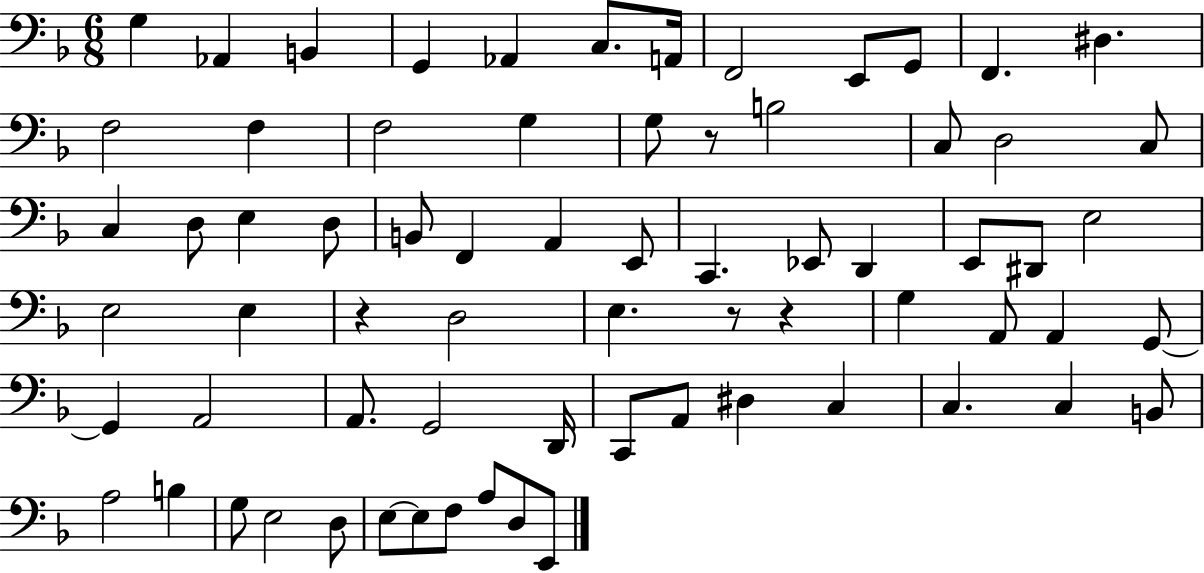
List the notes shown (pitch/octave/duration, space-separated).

G3/q Ab2/q B2/q G2/q Ab2/q C3/e. A2/s F2/h E2/e G2/e F2/q. D#3/q. F3/h F3/q F3/h G3/q G3/e R/e B3/h C3/e D3/h C3/e C3/q D3/e E3/q D3/e B2/e F2/q A2/q E2/e C2/q. Eb2/e D2/q E2/e D#2/e E3/h E3/h E3/q R/q D3/h E3/q. R/e R/q G3/q A2/e A2/q G2/e G2/q A2/h A2/e. G2/h D2/s C2/e A2/e D#3/q C3/q C3/q. C3/q B2/e A3/h B3/q G3/e E3/h D3/e E3/e E3/e F3/e A3/e D3/e E2/e